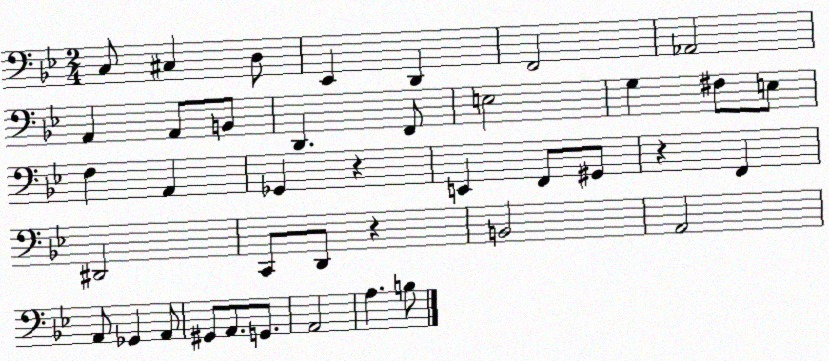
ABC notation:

X:1
T:
M:2/4
L:1/8
K:Bb clef=bass
C, ^C,2 D, | E,,2 D,,2 | F,,4 | _A,,4 |
A,,2 A,, =B,, | D,,3 F,, | =E,4 | G,2 ^F, =E, |
F,2 A,,2 | _G,,2 z2 | =E,,2 F,, ^G,, | z2 F,,2 |
^D,,4 | C,, D,, z2 | =B,,4 | A,,4 |
A,, _G,,2 A,, | ^G,, A,,3/2 =G,,3/2 | A,,4 | A,3 =B, |]